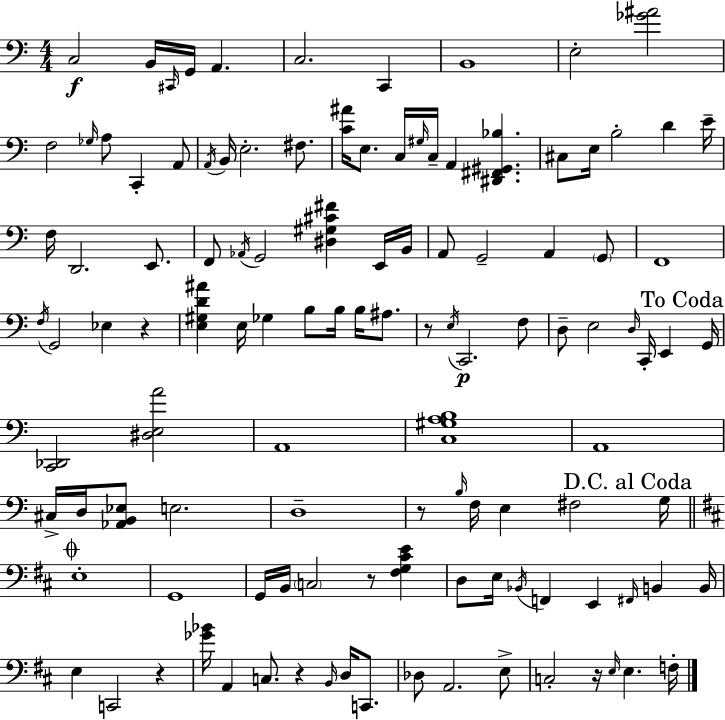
C3/h B2/s {C#2/s} G2/s A2/q. C3/h. C2/q B2/w E3/h [Gb4,A#4]/h F3/h {Gb3/s} A3/e C2/q A2/e {A2/s} B2/s E3/h. F#3/e. [C4,A#4]/s E3/e. C3/s {G#3/s} C3/s A2/q [D#2,F#2,G#2,Bb3]/q. C#3/e E3/s B3/h D4/q E4/s F3/s D2/h. E2/e. F2/e {Ab2/s} G2/h [D#3,G#3,C#4,F#4]/q E2/s B2/s A2/e G2/h A2/q G2/e F2/w {F3/s} G2/h Eb3/q R/q [E3,G#3,D4,A#4]/q E3/s Gb3/q B3/e B3/s B3/s A#3/e. R/e {E3/s} C2/h. F3/e D3/e E3/h {D3/s} C2/s E2/q G2/s [C2,Db2]/h [D#3,E3,A4]/h A2/w [C3,G#3,A3,B3]/w A2/w C#3/s D3/s [Ab2,B2,Eb3]/e E3/h. D3/w R/e {B3/s} F3/s E3/q F#3/h G3/s E3/w G2/w G2/s B2/s C3/h R/e [F#3,G3,C#4,E4]/q D3/e E3/s {Bb2/s} F2/q E2/q {F#2/s} B2/q B2/s E3/q C2/h R/q [Gb4,Bb4]/s A2/q C3/e. R/q {B2/s} D3/s C2/e. Db3/e A2/h. E3/e C3/h R/s {E3/s} E3/q. F3/s